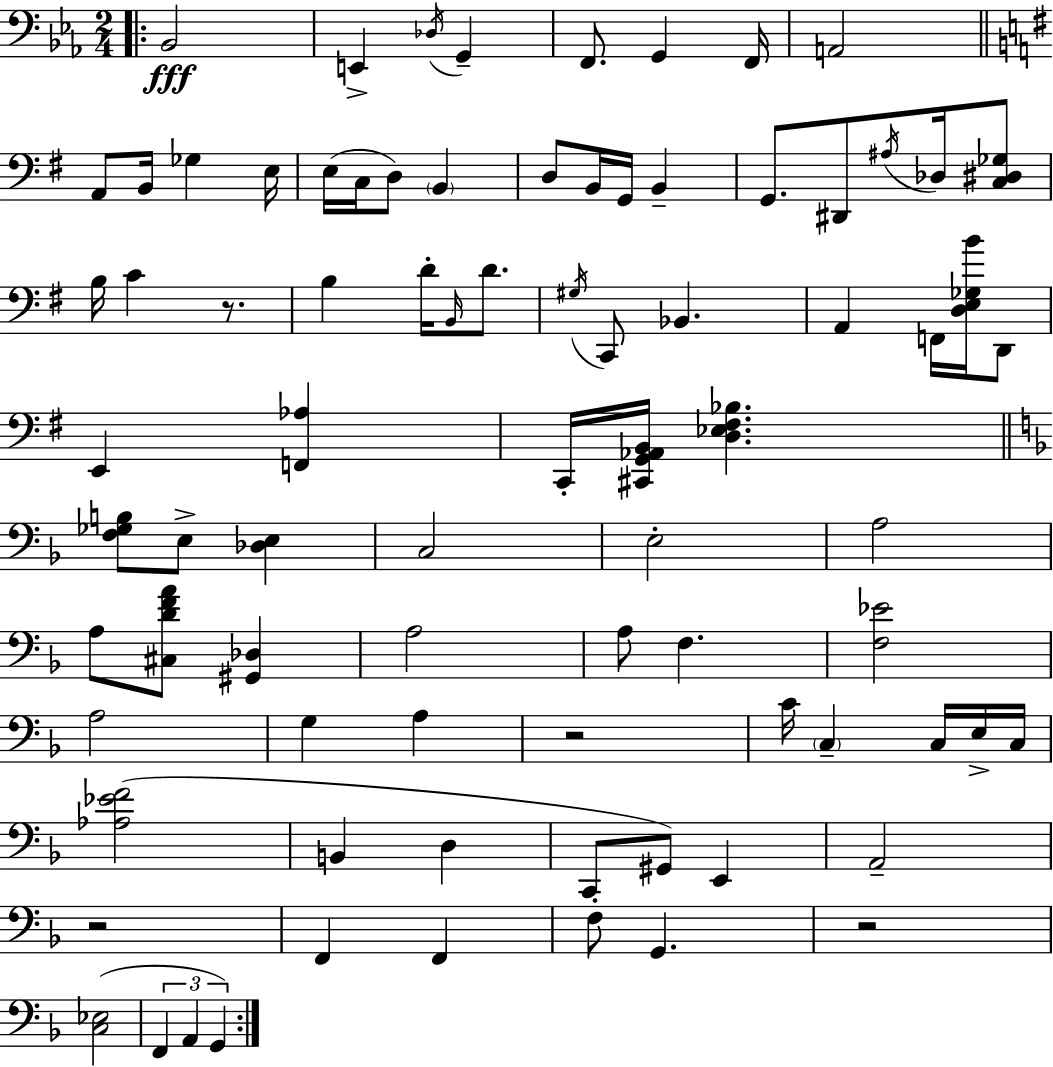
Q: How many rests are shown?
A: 4